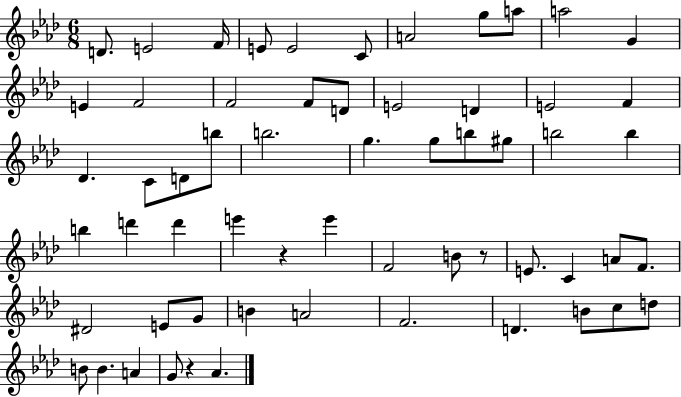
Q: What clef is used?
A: treble